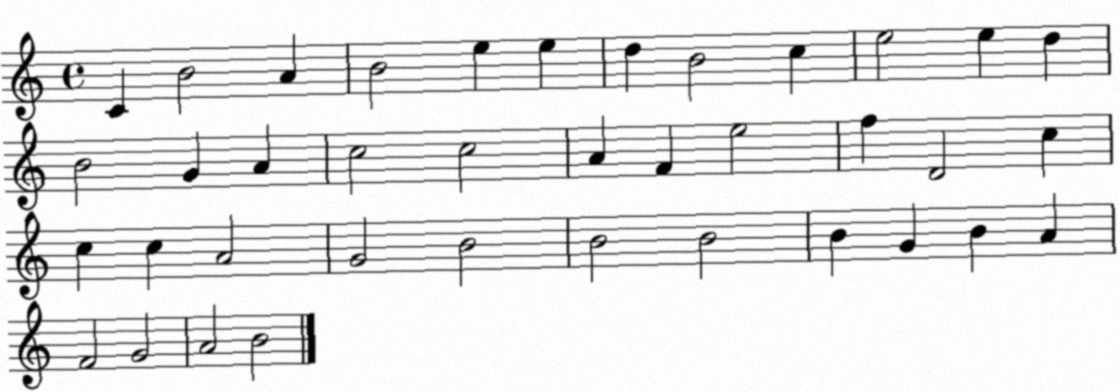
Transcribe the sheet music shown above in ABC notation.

X:1
T:
M:C
L:1/8
K:C
C2 B4 A2 | B4 e2 e2 | d2 B4 c2 | e4 e2 d2 |
B4 G2 A2 | c4 c4 | A2 F2 e4 | f2 D4 c2 |
c2 c2 A4 | G4 B4 | B4 B4 | B2 G2 B2 A2 |
F4 G4 | A4 B4 |]